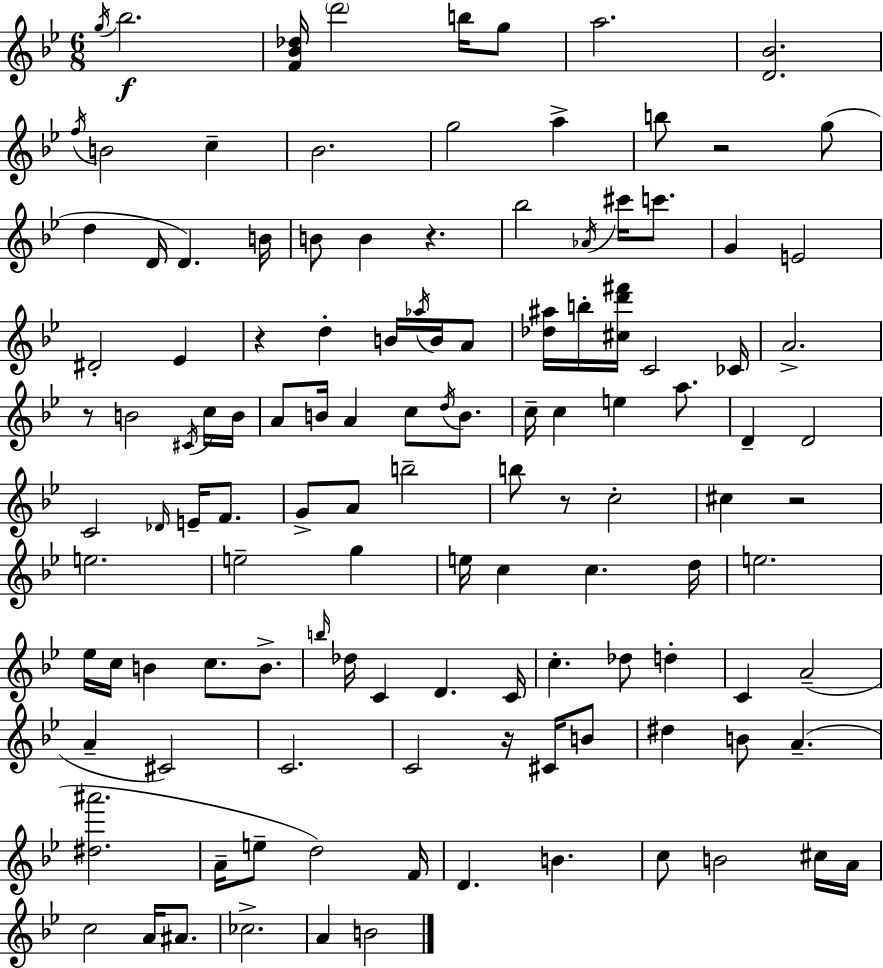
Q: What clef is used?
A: treble